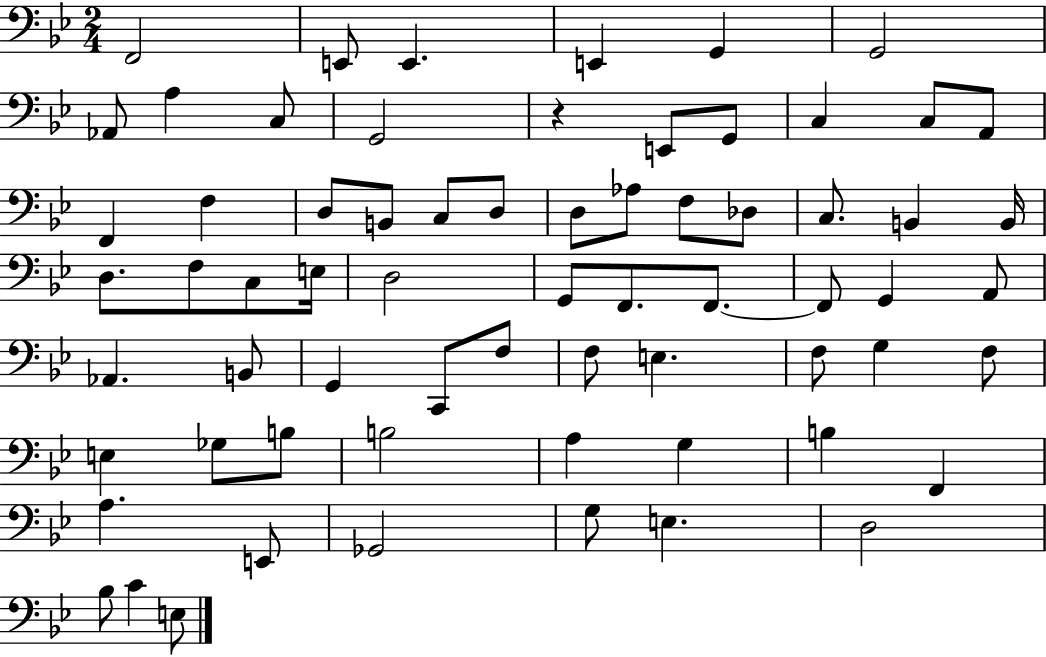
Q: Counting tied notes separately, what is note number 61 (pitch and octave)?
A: G3